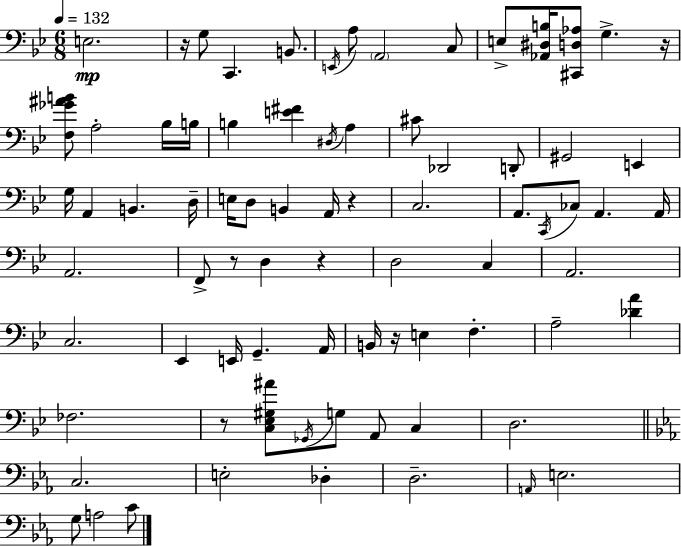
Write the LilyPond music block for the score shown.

{
  \clef bass
  \numericTimeSignature
  \time 6/8
  \key bes \major
  \tempo 4 = 132
  e2.\mp | r16 g8 c,4. b,8. | \acciaccatura { e,16 } a8 \parenthesize a,2 c8 | e8-> <aes, dis b>16 <cis, d aes>8 g4.-> r16 | \break <f ges' ais' b'>8 a2-. bes16 b16 | b4 <e' fis'>4 \acciaccatura { dis16 } a4 | cis'8 des,2 d,8-. | gis,2 e,4 | \break g16 a,4 b,4. d16-- | e16 d8 b,4 a,16 r4 | c2. | a,8. \acciaccatura { c,16 } ces8 a,4. a,16 | \break a,2. | f,8-> r8 d4 r4 | d2 c4 | a,2. | \break c2. | ees,4 e,16 g,4.-- a,16 | b,16 r16 e4 f4.-. | a2-- <des' a'>4 | \break fes2. | r8 <c ees gis ais'>8 \acciaccatura { ges,16 } g8 a,8 c4 | d2. | \bar "||" \break \key ees \major c2. | e2-. des4-. | d2.-- | \grace { a,16 } e2. | \break g8 a2 c'8 | \bar "|."
}